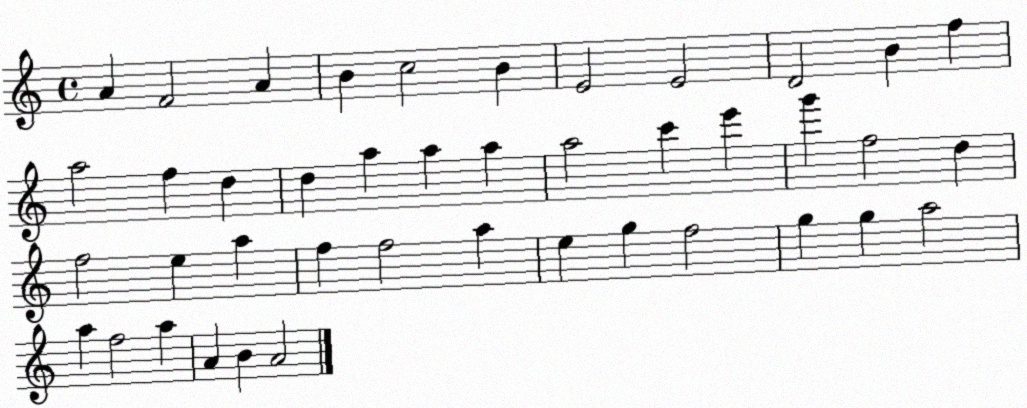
X:1
T:
M:C
L:1/8
K:C
A2 F4 A2 | B2 c4 B2 | E4 E4 | D4 B2 f2 |
a4 f2 d2 | d2 a2 a2 a2 | a4 c'2 e'2 | g'2 f4 d2 |
f4 e2 a2 | f2 f4 a2 | e2 g2 f4 | g2 g2 a4 |
a2 f4 a2 | A2 B2 A4 |]